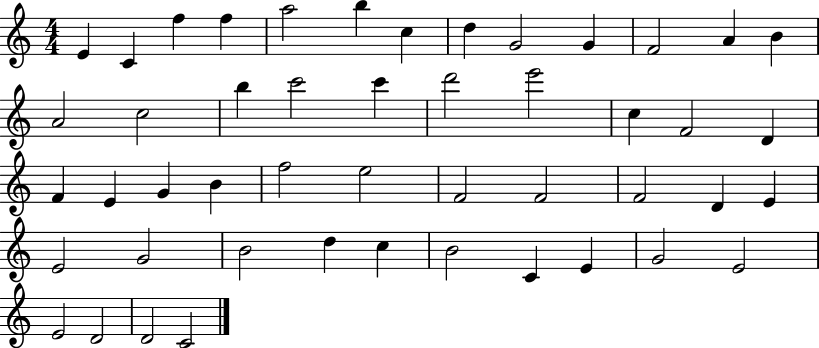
E4/q C4/q F5/q F5/q A5/h B5/q C5/q D5/q G4/h G4/q F4/h A4/q B4/q A4/h C5/h B5/q C6/h C6/q D6/h E6/h C5/q F4/h D4/q F4/q E4/q G4/q B4/q F5/h E5/h F4/h F4/h F4/h D4/q E4/q E4/h G4/h B4/h D5/q C5/q B4/h C4/q E4/q G4/h E4/h E4/h D4/h D4/h C4/h